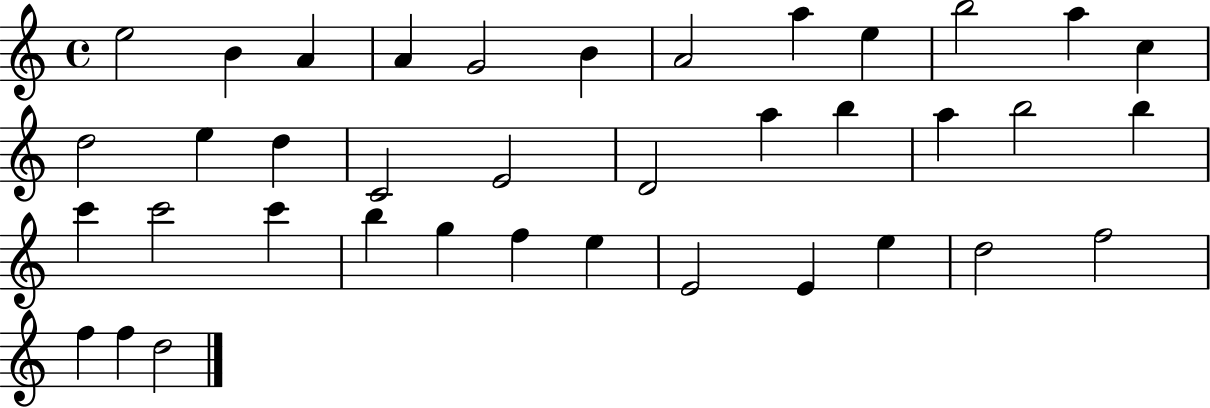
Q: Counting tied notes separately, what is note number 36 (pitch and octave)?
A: F5